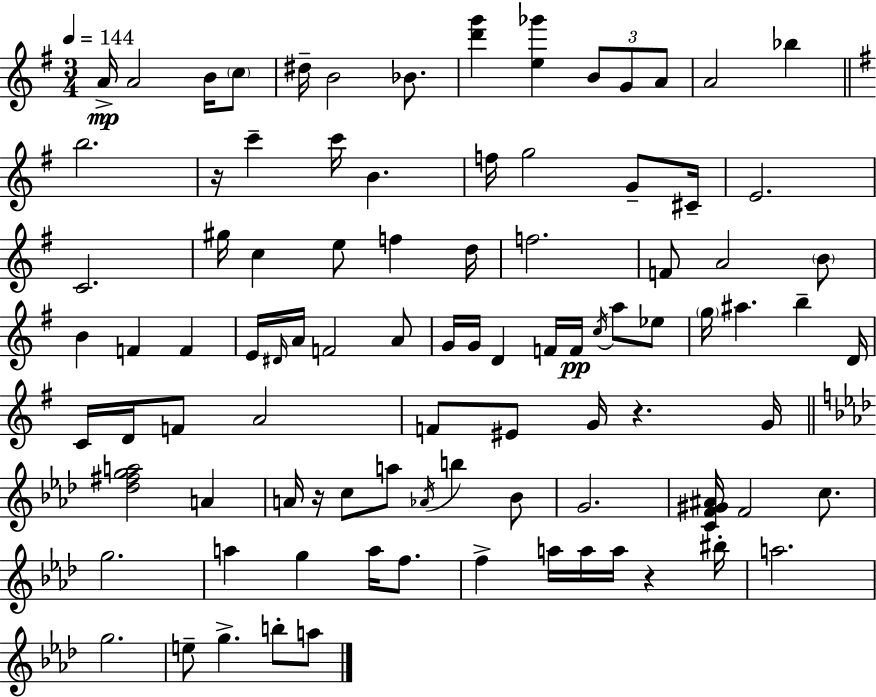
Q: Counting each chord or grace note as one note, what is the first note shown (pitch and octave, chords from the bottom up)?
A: A4